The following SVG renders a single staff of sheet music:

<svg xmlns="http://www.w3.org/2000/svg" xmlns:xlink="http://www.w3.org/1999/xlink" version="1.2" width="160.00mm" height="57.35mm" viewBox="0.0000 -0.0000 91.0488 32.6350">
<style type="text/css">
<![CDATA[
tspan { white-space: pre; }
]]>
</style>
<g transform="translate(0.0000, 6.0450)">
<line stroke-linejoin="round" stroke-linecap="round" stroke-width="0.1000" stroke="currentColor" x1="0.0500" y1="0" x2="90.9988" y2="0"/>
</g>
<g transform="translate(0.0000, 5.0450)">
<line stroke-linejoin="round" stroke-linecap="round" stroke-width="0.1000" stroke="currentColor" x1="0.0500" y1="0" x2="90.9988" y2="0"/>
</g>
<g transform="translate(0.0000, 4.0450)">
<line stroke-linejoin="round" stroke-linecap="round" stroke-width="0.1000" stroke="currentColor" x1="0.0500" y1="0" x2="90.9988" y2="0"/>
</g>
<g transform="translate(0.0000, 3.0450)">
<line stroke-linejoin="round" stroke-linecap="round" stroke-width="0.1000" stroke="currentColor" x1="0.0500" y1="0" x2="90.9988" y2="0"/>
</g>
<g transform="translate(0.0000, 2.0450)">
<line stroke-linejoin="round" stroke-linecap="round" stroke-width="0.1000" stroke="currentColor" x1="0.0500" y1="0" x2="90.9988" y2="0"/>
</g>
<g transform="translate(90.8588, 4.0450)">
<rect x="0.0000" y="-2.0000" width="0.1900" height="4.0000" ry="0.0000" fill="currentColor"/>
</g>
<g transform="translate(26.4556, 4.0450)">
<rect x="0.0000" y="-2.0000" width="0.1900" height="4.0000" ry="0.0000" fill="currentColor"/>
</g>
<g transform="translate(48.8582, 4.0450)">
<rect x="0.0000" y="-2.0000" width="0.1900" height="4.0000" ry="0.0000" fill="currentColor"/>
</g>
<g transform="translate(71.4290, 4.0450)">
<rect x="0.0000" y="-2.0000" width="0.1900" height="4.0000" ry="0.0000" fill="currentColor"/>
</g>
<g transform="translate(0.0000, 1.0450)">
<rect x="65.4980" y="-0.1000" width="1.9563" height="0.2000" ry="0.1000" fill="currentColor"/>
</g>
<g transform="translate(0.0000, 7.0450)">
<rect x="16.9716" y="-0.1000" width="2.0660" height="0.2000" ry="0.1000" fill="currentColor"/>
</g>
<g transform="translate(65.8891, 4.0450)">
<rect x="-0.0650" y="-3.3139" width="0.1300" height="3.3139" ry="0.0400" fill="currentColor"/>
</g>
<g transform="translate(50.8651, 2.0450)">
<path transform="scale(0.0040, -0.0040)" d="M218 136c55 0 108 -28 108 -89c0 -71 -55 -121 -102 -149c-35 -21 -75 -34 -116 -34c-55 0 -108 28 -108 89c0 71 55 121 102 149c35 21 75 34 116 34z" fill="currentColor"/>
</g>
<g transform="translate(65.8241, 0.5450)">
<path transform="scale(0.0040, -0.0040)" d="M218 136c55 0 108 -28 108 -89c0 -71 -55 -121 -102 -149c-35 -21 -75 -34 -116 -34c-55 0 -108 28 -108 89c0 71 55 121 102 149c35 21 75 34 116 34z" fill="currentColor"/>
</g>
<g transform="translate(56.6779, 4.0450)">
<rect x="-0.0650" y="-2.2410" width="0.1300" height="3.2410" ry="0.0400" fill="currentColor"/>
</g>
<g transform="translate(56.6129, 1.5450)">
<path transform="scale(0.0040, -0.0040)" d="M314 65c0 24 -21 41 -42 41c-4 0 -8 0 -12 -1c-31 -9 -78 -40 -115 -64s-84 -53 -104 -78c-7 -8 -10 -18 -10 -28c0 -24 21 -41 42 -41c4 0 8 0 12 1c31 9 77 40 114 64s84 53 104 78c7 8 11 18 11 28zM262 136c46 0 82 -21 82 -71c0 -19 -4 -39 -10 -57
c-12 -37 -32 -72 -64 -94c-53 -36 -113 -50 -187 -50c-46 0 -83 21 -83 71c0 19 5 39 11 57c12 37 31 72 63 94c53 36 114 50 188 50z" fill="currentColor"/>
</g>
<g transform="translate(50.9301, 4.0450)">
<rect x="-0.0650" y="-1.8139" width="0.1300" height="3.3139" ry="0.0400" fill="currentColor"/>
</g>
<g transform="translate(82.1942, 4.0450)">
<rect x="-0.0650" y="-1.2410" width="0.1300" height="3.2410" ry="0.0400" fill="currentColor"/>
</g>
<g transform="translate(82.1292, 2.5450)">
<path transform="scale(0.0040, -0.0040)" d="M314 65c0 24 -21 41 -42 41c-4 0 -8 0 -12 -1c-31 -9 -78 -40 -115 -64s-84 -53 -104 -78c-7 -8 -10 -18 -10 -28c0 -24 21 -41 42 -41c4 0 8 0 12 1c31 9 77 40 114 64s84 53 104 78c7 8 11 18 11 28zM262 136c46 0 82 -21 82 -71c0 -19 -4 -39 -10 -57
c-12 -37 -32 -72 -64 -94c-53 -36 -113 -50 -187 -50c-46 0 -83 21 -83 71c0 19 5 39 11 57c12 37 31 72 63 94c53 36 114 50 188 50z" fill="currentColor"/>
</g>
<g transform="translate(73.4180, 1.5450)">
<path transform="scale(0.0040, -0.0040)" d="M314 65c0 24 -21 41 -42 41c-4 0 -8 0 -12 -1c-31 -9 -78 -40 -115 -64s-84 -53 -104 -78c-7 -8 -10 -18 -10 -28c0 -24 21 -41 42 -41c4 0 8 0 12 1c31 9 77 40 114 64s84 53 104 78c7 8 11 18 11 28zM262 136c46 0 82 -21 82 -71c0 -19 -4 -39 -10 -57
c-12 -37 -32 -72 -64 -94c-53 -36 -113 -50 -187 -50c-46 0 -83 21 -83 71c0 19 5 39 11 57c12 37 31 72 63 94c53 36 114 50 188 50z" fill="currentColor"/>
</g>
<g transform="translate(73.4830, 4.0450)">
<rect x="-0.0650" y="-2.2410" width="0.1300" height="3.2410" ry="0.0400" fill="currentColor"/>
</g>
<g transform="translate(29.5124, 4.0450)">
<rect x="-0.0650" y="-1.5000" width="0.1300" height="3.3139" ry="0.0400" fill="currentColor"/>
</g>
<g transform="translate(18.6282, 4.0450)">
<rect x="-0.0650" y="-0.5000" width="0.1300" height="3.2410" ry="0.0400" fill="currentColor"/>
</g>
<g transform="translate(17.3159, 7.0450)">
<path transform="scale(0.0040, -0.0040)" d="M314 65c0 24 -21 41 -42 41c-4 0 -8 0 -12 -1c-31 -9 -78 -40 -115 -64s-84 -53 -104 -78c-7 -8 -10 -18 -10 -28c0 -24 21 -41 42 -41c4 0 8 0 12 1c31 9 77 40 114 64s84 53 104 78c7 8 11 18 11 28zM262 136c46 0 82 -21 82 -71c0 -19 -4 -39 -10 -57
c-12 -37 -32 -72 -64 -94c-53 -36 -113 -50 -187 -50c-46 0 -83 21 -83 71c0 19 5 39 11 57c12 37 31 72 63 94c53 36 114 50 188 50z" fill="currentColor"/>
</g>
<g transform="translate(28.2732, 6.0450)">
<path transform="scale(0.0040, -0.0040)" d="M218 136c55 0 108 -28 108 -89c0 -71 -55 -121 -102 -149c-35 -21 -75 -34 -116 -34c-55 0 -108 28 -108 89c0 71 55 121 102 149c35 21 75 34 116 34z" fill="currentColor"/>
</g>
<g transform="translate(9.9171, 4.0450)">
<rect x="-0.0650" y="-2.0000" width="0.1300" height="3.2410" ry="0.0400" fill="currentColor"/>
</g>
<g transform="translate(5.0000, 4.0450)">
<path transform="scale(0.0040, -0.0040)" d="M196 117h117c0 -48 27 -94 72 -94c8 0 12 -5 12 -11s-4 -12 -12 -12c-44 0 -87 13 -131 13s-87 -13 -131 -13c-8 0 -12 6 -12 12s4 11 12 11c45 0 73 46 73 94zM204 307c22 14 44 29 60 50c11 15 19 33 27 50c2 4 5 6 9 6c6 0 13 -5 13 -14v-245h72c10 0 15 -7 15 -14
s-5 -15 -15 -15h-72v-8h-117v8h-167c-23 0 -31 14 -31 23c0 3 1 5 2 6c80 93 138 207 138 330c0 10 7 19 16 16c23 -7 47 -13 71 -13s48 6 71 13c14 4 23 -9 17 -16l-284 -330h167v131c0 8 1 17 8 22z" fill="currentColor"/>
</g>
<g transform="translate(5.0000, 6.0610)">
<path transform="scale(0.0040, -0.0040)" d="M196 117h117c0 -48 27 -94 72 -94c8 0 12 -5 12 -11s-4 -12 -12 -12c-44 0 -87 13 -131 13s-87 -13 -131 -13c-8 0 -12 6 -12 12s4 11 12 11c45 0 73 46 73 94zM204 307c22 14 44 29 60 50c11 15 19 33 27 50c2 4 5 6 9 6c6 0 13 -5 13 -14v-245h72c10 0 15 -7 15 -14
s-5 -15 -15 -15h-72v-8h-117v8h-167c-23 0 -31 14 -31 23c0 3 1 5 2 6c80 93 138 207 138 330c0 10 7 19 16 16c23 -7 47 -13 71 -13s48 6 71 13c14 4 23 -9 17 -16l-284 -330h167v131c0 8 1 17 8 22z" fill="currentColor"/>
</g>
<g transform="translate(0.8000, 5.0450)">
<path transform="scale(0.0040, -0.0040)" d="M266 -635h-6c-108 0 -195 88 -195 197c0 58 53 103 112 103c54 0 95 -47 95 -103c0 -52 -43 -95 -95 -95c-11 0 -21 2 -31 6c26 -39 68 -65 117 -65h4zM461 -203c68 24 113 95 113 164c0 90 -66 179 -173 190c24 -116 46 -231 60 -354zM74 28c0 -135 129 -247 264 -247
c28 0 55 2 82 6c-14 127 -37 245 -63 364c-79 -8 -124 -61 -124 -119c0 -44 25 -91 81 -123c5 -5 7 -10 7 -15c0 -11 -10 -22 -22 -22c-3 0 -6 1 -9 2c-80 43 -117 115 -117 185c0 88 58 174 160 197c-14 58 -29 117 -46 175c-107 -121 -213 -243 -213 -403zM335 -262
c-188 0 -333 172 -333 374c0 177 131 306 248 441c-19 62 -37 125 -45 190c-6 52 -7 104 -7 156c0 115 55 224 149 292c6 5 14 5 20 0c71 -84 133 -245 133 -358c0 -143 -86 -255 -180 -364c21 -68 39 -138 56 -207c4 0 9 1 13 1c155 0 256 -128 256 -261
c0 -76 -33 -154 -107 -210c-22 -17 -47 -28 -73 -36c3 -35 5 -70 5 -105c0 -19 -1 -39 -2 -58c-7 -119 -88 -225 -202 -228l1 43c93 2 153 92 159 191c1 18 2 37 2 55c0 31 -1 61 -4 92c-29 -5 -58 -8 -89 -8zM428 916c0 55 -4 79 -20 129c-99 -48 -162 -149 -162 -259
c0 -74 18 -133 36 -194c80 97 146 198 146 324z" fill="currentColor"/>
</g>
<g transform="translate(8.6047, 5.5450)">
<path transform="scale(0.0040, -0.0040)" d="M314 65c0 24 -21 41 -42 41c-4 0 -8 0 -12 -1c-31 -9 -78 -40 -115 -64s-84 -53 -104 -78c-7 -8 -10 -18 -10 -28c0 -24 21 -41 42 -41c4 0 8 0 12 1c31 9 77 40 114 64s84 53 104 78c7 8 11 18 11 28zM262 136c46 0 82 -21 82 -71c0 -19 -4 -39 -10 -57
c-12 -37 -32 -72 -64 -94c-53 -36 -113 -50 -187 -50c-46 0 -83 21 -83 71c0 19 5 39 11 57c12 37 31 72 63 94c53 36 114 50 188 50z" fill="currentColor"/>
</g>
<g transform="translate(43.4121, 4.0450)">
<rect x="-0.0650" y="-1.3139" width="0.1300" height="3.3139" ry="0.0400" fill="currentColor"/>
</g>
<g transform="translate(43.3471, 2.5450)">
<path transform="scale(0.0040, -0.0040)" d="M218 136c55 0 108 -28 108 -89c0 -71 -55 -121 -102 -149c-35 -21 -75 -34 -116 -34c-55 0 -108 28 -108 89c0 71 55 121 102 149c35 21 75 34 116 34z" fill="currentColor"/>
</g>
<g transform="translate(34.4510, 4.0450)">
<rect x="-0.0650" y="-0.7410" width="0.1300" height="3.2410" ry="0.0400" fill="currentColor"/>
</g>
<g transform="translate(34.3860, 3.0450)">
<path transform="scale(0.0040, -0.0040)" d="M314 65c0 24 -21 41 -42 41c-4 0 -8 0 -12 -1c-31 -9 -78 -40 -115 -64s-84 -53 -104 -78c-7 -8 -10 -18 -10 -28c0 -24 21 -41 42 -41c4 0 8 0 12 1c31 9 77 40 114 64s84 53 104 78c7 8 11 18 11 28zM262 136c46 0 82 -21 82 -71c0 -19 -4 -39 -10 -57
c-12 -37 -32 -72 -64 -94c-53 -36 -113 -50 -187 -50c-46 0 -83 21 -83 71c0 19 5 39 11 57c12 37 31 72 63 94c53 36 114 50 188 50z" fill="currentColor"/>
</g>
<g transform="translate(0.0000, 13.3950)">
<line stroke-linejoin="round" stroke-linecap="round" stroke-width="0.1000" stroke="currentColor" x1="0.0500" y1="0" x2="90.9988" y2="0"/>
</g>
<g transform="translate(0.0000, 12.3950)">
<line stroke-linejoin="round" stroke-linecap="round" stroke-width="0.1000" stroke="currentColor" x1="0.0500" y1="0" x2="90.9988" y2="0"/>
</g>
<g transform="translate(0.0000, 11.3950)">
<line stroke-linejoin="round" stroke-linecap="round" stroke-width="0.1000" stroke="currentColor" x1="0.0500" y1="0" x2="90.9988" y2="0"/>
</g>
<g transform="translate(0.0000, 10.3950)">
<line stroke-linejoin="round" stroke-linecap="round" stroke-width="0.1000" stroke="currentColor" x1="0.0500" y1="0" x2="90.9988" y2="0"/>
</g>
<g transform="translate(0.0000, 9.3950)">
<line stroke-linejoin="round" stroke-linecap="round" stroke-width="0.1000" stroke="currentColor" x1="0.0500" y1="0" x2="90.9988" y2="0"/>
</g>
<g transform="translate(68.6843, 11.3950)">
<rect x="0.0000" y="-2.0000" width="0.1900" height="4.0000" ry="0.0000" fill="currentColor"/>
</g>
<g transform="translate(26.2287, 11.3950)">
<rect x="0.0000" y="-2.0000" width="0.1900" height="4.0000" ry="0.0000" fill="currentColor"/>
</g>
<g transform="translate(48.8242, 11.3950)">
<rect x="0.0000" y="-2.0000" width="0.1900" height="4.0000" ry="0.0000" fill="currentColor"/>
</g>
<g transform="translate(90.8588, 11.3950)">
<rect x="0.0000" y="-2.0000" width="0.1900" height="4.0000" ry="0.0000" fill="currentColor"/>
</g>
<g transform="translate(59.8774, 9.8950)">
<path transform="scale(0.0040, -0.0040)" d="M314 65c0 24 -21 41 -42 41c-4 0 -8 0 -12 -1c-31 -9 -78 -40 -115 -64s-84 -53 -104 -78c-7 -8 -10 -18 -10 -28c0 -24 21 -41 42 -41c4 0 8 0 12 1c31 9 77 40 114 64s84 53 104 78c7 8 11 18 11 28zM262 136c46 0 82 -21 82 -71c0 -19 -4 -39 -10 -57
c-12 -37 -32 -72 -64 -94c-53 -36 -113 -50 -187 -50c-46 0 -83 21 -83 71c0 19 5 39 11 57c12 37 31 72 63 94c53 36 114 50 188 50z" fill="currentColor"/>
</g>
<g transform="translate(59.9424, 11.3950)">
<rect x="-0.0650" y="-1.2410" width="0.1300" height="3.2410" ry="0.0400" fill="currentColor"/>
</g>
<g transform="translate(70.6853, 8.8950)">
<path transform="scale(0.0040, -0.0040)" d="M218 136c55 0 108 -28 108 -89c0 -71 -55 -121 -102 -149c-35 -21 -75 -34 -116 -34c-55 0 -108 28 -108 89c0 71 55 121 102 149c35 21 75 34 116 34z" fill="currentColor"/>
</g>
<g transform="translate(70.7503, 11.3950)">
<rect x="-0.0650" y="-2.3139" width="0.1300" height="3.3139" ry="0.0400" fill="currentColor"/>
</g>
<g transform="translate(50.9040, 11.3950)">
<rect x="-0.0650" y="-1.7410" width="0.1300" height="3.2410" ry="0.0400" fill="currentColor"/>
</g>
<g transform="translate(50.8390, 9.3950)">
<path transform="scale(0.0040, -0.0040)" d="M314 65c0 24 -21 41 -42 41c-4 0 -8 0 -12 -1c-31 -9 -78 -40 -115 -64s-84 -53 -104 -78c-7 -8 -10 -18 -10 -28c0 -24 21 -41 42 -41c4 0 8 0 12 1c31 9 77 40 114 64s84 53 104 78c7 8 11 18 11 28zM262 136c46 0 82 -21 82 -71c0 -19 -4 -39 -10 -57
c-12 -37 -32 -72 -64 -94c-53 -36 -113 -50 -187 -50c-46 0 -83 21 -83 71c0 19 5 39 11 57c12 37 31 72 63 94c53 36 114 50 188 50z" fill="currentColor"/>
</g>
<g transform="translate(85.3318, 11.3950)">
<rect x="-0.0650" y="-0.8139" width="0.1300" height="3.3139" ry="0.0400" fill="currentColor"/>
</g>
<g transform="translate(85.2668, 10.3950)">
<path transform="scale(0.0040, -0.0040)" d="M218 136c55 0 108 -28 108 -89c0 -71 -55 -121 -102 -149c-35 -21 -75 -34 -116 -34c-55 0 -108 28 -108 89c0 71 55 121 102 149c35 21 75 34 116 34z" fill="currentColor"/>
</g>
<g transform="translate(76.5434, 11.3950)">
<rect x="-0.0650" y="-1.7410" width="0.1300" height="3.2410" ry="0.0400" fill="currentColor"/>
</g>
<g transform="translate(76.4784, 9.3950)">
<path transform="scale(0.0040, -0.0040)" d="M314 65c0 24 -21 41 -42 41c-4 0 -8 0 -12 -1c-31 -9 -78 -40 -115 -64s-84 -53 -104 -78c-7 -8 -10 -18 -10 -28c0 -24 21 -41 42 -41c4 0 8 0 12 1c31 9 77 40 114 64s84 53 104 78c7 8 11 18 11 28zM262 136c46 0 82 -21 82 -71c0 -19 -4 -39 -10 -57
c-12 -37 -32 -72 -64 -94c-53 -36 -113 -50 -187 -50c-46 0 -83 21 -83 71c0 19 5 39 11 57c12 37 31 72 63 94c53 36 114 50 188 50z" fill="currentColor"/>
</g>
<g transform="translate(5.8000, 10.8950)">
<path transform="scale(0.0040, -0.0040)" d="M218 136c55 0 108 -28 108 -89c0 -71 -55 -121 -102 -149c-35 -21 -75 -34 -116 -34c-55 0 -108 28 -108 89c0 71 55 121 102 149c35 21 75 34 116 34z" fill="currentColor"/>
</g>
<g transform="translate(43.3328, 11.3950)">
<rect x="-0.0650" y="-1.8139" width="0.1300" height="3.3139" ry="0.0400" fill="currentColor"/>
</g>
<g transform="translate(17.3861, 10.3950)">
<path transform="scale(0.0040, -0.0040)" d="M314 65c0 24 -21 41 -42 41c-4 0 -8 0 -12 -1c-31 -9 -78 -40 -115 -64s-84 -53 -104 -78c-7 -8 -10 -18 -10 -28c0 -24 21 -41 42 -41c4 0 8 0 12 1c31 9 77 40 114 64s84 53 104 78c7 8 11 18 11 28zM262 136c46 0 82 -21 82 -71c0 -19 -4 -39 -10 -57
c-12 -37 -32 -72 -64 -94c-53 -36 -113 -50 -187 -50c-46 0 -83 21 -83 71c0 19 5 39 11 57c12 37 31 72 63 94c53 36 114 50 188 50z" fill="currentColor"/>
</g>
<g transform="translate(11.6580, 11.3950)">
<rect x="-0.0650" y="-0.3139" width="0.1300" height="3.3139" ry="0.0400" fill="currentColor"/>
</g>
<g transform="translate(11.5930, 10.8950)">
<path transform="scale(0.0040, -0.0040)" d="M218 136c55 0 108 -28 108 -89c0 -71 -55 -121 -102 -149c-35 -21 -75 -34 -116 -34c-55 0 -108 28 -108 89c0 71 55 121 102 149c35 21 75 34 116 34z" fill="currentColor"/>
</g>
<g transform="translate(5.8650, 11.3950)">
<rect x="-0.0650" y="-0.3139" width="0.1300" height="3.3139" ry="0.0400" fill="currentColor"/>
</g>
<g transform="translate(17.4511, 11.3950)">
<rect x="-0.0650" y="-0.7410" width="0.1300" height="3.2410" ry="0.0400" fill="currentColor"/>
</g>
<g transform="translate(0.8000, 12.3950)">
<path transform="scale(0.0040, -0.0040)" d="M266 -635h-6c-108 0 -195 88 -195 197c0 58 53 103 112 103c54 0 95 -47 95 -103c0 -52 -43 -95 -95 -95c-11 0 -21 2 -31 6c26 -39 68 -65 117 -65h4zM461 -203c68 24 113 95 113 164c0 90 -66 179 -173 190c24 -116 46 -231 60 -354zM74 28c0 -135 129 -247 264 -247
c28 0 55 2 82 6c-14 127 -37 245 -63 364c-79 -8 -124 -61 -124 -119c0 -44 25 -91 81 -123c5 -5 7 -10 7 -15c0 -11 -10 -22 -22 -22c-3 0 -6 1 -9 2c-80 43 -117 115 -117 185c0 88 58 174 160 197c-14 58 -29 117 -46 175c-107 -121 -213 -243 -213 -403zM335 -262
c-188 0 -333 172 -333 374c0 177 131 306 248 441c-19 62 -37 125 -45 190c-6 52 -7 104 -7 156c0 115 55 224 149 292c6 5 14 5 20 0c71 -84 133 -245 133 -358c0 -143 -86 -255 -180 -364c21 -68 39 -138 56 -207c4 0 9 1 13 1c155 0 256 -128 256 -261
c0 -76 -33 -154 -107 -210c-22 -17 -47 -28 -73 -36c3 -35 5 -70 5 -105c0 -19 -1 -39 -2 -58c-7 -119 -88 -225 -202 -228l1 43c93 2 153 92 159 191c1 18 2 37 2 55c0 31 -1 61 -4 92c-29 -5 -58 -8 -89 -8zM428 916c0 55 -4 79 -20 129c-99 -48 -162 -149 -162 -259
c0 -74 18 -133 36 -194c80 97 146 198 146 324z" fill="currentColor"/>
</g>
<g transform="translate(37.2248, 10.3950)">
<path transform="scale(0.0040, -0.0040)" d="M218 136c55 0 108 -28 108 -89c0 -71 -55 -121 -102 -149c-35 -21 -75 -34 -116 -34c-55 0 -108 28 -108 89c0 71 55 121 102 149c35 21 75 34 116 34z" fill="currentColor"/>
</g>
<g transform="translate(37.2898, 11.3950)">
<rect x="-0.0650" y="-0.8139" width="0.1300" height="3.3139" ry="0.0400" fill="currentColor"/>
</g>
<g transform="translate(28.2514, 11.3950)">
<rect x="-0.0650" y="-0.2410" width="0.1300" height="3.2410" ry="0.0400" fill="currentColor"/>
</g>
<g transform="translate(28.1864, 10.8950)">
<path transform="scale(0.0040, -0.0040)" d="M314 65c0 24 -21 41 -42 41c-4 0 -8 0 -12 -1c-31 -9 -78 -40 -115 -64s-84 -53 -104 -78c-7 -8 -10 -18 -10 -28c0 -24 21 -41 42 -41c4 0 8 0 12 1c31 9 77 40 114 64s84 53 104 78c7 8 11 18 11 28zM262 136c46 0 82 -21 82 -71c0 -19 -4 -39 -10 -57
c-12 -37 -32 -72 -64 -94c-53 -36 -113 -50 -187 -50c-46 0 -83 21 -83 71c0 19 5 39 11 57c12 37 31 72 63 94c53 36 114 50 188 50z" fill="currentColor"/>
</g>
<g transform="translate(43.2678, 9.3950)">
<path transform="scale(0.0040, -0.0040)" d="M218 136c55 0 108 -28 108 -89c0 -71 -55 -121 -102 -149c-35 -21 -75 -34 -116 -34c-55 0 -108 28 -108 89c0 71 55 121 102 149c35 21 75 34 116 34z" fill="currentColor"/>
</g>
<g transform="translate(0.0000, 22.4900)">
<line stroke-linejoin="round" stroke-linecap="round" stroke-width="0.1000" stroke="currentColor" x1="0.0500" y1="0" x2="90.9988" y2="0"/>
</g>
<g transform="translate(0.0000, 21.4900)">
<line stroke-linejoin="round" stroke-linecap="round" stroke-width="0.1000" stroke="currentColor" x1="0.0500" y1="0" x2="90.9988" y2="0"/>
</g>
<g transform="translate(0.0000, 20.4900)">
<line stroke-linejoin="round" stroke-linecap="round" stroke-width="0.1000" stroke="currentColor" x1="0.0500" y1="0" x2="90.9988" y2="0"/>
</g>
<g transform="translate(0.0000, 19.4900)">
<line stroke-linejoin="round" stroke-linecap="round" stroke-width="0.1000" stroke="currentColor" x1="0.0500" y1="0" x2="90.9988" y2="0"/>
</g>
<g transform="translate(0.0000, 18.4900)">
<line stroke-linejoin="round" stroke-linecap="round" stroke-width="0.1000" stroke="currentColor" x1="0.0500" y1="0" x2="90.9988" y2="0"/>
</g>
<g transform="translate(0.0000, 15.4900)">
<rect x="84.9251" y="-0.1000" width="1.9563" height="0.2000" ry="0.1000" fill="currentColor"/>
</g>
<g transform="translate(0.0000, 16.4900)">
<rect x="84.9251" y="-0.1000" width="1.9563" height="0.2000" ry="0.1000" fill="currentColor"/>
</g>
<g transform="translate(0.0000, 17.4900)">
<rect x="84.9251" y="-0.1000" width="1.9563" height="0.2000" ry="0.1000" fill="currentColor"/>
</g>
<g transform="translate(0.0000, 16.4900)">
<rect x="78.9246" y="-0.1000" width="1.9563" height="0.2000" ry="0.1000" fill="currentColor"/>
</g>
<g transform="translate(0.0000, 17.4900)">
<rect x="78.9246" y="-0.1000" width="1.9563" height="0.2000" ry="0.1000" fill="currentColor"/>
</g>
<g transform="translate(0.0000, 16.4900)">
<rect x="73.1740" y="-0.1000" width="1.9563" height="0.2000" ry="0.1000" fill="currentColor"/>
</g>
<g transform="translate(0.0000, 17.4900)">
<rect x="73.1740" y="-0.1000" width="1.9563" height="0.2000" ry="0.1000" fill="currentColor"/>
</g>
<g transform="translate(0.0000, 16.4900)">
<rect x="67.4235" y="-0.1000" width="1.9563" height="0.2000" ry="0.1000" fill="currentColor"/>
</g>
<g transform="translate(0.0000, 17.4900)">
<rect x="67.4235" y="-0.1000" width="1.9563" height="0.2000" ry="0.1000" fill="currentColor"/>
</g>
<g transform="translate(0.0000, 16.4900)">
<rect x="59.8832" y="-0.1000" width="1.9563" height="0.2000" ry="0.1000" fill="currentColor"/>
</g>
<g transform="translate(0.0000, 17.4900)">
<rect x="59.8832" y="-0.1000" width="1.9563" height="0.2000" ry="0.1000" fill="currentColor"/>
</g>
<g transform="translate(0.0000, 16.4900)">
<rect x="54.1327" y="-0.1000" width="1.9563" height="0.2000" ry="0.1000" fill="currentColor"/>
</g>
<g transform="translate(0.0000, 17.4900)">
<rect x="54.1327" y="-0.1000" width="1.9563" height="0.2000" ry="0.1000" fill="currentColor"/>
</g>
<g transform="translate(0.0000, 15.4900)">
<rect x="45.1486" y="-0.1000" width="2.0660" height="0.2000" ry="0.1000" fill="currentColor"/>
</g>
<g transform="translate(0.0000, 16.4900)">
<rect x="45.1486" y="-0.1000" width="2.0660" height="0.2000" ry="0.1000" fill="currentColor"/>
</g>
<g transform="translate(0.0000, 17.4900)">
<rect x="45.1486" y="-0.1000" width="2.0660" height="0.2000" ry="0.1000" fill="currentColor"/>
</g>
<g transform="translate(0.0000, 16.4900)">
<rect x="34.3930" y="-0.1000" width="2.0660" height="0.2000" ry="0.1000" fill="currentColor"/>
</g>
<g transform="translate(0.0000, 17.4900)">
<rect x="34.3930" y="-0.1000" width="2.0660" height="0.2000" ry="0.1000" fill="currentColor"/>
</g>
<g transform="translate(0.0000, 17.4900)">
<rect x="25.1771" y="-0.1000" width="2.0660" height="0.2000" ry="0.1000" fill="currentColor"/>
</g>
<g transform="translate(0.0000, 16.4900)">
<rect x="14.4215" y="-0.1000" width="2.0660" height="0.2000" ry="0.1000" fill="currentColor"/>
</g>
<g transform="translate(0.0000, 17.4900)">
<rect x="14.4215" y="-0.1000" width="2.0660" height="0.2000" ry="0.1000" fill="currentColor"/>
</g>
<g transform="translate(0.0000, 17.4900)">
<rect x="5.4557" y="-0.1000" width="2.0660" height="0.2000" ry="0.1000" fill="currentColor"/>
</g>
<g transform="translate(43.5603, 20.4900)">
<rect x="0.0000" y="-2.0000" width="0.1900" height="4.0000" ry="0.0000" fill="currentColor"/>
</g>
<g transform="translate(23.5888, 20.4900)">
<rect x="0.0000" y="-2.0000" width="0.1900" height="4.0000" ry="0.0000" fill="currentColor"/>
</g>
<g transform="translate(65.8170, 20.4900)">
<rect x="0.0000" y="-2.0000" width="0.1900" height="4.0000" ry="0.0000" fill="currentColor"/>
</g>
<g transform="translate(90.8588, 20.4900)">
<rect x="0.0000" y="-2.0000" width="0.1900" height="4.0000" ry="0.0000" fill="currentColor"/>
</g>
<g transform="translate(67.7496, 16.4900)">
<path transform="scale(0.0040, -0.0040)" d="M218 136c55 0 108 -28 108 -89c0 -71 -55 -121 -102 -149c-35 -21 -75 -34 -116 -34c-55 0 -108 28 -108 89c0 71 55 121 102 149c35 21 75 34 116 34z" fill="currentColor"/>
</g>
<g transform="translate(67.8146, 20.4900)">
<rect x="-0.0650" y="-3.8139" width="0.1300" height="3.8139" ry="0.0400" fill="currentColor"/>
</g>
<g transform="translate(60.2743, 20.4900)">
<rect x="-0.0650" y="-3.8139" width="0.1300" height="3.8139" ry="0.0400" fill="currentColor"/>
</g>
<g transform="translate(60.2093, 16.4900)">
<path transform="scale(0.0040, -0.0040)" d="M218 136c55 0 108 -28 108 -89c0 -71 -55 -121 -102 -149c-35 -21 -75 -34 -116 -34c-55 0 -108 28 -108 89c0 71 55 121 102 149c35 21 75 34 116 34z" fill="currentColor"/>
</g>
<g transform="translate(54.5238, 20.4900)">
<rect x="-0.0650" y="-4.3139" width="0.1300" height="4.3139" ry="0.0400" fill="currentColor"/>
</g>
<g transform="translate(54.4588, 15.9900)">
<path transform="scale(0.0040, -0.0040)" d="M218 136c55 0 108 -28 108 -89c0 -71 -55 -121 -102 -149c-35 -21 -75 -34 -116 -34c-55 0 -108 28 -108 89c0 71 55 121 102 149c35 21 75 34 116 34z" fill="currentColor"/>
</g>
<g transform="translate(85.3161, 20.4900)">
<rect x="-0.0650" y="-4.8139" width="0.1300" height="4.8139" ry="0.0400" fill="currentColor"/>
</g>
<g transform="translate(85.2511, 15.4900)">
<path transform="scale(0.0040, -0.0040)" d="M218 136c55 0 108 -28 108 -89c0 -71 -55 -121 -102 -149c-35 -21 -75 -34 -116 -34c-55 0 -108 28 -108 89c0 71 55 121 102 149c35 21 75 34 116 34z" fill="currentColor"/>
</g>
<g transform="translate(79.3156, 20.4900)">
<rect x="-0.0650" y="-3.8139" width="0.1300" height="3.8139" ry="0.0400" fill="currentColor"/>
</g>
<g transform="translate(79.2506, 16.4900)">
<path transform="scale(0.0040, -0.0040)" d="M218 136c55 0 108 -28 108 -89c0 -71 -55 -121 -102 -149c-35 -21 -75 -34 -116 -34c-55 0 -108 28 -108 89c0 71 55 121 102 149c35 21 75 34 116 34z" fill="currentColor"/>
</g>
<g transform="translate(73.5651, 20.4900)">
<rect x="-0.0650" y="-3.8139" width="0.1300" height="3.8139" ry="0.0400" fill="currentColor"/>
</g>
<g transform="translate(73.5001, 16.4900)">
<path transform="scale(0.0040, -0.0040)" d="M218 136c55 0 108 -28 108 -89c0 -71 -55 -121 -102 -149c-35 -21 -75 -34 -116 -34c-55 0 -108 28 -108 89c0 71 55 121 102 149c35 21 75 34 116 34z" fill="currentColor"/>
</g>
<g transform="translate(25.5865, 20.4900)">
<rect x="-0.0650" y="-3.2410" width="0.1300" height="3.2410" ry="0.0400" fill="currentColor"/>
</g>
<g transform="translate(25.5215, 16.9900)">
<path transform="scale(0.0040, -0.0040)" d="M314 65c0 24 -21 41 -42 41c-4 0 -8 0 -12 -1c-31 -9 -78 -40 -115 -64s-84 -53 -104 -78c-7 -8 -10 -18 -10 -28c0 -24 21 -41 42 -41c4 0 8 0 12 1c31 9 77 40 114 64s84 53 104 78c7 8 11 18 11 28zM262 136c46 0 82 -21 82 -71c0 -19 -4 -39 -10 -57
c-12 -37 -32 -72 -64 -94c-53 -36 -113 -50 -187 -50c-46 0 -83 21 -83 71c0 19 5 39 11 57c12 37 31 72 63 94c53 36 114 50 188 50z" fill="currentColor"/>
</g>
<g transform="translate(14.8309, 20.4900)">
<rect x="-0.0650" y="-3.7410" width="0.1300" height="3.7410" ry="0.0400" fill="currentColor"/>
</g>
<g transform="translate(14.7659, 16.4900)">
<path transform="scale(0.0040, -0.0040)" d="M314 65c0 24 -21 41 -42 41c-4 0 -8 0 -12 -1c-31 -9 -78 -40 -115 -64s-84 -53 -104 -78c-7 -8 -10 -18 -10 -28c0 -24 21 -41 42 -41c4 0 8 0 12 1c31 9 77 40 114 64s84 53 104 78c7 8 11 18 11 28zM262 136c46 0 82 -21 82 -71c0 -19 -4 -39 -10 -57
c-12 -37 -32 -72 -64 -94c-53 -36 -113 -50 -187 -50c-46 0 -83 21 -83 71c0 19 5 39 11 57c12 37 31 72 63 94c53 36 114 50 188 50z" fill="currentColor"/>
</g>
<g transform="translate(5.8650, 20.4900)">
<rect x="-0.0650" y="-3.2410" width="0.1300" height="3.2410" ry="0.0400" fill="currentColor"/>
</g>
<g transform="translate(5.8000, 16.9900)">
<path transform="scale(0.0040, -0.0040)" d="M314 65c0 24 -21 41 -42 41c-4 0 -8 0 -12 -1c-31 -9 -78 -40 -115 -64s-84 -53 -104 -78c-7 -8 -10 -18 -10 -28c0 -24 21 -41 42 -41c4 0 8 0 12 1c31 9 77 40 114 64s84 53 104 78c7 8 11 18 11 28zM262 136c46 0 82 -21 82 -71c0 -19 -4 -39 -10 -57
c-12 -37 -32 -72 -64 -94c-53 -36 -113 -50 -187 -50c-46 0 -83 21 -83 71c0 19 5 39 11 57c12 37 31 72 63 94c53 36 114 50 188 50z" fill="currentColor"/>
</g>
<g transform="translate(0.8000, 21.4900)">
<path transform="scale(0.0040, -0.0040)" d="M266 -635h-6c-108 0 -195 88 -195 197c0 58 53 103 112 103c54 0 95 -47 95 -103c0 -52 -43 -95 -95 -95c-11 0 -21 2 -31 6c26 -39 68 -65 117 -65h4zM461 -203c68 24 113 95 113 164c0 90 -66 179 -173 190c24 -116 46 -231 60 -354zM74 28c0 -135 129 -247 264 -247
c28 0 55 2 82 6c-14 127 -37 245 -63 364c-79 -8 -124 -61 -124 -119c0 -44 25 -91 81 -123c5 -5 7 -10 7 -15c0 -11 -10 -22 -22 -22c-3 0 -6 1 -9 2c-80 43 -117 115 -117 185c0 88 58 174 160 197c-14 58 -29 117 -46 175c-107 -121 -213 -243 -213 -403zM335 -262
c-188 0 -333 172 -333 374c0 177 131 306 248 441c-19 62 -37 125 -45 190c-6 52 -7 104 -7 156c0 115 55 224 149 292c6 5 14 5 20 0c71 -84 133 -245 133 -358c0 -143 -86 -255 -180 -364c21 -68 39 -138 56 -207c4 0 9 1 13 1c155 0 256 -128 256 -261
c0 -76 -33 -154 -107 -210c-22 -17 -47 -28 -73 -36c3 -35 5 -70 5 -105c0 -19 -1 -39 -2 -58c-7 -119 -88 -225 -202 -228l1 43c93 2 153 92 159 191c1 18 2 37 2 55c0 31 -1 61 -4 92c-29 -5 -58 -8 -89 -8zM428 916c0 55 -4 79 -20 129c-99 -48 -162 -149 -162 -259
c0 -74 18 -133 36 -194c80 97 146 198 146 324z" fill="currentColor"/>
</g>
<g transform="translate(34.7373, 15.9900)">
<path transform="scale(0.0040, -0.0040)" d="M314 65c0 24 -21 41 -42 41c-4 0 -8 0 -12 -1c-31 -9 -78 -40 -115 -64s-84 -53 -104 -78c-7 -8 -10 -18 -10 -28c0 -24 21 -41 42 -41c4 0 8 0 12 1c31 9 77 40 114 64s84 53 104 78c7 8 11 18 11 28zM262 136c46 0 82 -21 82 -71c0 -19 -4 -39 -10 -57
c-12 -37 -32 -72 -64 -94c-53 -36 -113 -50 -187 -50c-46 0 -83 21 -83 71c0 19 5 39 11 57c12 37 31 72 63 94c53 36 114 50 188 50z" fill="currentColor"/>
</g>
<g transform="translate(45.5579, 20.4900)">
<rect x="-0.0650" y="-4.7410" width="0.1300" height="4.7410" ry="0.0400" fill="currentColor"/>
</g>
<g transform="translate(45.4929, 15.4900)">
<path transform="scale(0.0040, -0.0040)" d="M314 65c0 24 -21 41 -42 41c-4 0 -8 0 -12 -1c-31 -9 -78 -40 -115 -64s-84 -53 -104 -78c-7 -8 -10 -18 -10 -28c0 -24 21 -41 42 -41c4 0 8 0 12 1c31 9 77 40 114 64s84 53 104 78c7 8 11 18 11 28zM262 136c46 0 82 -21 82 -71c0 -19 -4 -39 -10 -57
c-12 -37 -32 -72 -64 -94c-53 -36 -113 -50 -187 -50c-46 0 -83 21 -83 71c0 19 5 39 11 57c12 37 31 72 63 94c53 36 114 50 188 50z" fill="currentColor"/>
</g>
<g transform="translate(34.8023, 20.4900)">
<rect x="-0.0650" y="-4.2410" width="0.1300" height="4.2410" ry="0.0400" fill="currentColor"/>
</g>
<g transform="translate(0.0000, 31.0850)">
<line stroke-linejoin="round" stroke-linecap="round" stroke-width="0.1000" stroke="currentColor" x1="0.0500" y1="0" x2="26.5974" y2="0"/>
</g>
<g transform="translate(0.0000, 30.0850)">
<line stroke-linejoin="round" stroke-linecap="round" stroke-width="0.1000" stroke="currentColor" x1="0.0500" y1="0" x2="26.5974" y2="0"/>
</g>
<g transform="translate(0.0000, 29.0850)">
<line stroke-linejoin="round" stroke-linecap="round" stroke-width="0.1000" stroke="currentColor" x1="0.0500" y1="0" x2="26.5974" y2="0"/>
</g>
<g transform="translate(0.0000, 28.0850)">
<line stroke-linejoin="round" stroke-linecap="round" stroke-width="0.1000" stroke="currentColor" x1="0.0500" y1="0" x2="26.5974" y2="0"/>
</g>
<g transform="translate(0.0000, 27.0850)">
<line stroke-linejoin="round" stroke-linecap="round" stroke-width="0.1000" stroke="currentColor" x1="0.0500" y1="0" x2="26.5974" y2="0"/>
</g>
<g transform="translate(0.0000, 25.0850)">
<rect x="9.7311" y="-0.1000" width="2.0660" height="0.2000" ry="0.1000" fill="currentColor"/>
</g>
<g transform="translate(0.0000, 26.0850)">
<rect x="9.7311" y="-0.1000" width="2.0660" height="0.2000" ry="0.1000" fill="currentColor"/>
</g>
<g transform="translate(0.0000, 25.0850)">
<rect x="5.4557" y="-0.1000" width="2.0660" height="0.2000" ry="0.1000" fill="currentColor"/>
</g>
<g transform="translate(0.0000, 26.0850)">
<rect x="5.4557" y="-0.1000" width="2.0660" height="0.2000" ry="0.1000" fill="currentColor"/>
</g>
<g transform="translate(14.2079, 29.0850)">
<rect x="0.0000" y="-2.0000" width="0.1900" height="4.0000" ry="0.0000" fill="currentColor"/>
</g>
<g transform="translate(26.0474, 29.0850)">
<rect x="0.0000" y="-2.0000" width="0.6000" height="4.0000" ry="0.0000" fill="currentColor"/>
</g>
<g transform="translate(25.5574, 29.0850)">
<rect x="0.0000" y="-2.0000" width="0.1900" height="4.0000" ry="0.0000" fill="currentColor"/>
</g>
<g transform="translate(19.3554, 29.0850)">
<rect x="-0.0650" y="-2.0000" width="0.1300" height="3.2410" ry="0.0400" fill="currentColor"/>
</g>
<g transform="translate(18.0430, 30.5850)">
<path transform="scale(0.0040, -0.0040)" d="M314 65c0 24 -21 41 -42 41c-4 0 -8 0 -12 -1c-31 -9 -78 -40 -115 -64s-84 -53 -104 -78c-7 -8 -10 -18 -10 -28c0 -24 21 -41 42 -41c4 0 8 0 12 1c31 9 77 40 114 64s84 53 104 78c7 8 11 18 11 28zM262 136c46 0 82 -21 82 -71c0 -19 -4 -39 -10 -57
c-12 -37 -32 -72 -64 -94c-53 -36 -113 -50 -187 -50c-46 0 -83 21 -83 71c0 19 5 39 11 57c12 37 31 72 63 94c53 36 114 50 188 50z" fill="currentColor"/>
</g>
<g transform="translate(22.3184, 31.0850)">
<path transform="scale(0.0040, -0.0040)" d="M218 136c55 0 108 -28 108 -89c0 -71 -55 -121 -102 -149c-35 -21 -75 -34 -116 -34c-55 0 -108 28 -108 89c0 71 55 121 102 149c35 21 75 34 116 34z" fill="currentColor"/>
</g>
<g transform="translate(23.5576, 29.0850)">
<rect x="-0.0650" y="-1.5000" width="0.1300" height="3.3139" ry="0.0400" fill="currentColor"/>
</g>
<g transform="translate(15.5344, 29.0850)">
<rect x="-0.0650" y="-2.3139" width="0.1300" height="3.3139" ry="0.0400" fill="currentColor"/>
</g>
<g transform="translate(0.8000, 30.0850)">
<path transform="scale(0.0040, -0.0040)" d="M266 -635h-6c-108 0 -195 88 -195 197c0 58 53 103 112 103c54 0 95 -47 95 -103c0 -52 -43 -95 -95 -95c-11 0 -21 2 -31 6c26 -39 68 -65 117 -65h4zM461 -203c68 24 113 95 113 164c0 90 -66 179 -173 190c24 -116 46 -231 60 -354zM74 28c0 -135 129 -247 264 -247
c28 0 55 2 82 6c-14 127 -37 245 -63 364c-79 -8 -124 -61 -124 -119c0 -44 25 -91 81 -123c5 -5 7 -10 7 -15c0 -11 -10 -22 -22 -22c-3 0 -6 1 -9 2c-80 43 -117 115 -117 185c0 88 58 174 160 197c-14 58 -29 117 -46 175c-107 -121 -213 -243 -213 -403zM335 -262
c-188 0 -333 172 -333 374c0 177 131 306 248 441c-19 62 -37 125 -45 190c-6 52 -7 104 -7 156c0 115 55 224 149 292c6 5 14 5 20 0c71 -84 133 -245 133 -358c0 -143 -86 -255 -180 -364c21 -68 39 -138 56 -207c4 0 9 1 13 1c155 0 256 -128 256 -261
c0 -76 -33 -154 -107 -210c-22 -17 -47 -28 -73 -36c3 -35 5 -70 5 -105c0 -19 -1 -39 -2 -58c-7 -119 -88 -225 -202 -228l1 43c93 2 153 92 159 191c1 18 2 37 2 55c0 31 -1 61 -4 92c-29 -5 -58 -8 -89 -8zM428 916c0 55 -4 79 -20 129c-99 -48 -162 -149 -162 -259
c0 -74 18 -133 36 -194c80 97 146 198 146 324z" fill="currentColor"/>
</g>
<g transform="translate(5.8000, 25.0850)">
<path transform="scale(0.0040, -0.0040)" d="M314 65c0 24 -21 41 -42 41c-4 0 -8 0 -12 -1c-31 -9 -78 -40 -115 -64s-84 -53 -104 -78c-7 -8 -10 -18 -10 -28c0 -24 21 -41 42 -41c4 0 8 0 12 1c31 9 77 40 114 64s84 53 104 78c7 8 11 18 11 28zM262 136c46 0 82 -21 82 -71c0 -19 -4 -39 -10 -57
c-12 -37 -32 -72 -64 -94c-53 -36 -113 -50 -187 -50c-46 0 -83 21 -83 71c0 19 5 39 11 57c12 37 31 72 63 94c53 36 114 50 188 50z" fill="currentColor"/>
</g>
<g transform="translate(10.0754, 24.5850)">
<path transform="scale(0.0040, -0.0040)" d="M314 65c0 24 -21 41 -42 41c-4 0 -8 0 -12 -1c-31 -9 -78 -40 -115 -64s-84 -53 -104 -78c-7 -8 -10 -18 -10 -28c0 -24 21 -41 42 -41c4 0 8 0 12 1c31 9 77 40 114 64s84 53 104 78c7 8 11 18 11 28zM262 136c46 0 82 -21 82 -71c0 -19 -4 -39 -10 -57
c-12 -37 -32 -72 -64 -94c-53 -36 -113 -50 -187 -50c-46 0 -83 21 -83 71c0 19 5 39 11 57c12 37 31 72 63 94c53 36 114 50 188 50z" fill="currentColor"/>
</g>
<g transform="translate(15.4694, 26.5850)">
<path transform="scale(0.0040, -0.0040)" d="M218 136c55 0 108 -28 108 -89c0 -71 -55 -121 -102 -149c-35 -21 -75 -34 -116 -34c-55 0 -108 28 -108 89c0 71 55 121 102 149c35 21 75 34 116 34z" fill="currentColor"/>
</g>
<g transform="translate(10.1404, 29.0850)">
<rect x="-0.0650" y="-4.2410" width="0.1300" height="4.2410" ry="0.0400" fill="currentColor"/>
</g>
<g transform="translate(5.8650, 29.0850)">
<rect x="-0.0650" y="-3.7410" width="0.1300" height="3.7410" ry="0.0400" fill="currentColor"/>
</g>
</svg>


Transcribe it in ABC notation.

X:1
T:
M:4/4
L:1/8
K:C
F4 C4 | E2 d4 e2 | f2 g4 b2 | g4 e4 |
c2 c2 d4 | c4 d2 f2 | f4 e4 | g2 f4 d2 |
b4 c'4 | b4 d'4 | e'4 d'2 c'2 | c'2 c'2 c'2 e'2 |
c'4 d'4 | g2 F4 E2 |]